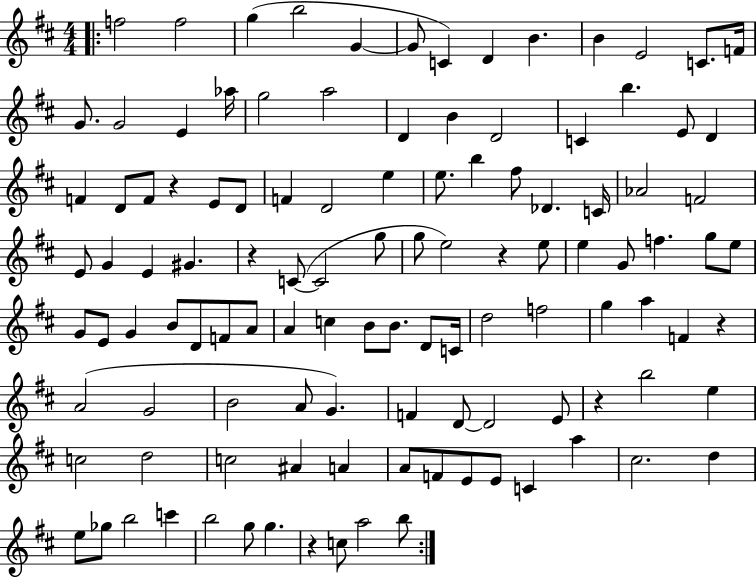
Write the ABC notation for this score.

X:1
T:
M:4/4
L:1/8
K:D
|: =f4 =f4 | (g2 b4 G2- | G =C2) D2 B3 | B2 E4 =C3/2 =F/2 |
G3/2 G4 E2 _a/2 | g4 a4 | D2 B2 D4 | =C2 b3 E D2 |
=F2 D =F z2 E D | =F2 D4 e2 | e3/2 b2 f _D3 =C/2 | _A4 =F4 |
E G2 E2 ^G3 | z2 (=C- =C4 g | g e4) z2 e | e2 G =f3 g e |
G E G2 B D =F A | A2 =c2 B B3/2 D =C/2 | d4 =f4 | g2 a2 =F2 z2 |
(A4 G4 | B4 A G3) | =F2 D- D4 E | z2 b4 e2 |
=c4 d4 | =c4 ^A2 =A2 | A =F E E =C2 a2 | c6 d2 |
e _g b4 =c'2 | b4 g g3 | z2 =c a4 b :|